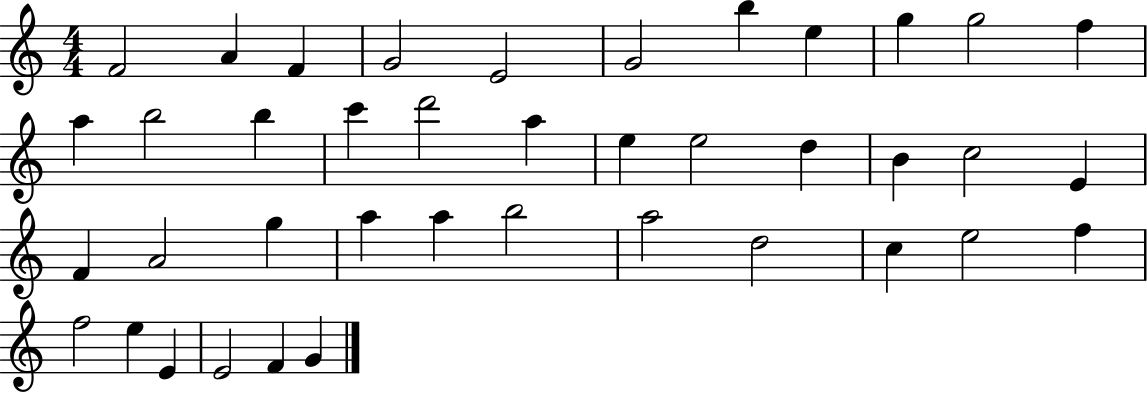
X:1
T:
M:4/4
L:1/8
K:C
F4 A2 F2 | G4 E4 | G4 b2 e2 | g2 g4 f2 |
a2 b4 b2 | c'2 d'4 a2 | e2 e4 d2 | B2 c4 E2 |
F2 A4 g2 | a2 a2 b4 | a4 d4 | c2 e4 f2 |
f4 e2 E2 | E4 F2 G2 |]